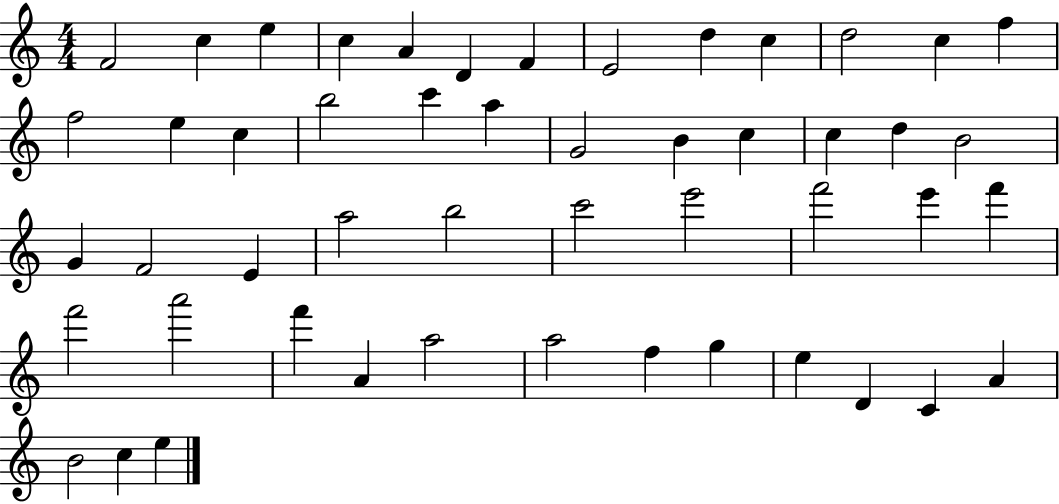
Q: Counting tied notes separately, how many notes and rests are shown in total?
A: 50